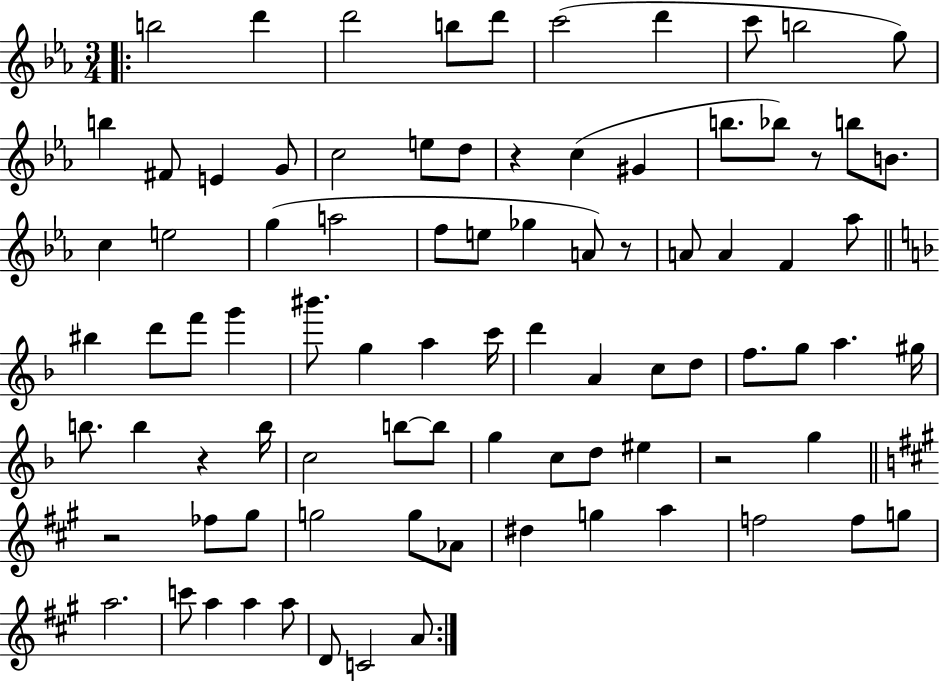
B5/h D6/q D6/h B5/e D6/e C6/h D6/q C6/e B5/h G5/e B5/q F#4/e E4/q G4/e C5/h E5/e D5/e R/q C5/q G#4/q B5/e. Bb5/e R/e B5/e B4/e. C5/q E5/h G5/q A5/h F5/e E5/e Gb5/q A4/e R/e A4/e A4/q F4/q Ab5/e B#5/q D6/e F6/e G6/q B#6/e. G5/q A5/q C6/s D6/q A4/q C5/e D5/e F5/e. G5/e A5/q. G#5/s B5/e. B5/q R/q B5/s C5/h B5/e B5/e G5/q C5/e D5/e E#5/q R/h G5/q R/h Fb5/e G#5/e G5/h G5/e Ab4/e D#5/q G5/q A5/q F5/h F5/e G5/e A5/h. C6/e A5/q A5/q A5/e D4/e C4/h A4/e